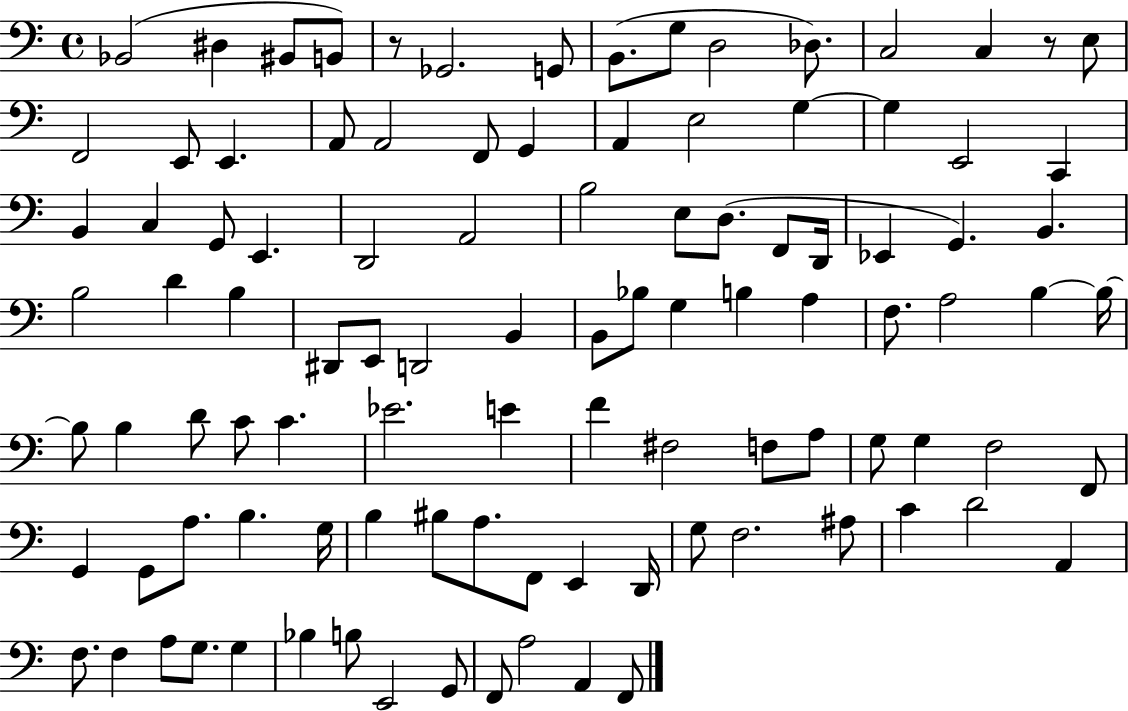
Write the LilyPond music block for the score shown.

{
  \clef bass
  \time 4/4
  \defaultTimeSignature
  \key c \major
  bes,2( dis4 bis,8 b,8) | r8 ges,2. g,8 | b,8.( g8 d2 des8.) | c2 c4 r8 e8 | \break f,2 e,8 e,4. | a,8 a,2 f,8 g,4 | a,4 e2 g4~ | g4 e,2 c,4 | \break b,4 c4 g,8 e,4. | d,2 a,2 | b2 e8 d8.( f,8 d,16 | ees,4 g,4.) b,4. | \break b2 d'4 b4 | dis,8 e,8 d,2 b,4 | b,8 bes8 g4 b4 a4 | f8. a2 b4~ b16~ | \break b8 b4 d'8 c'8 c'4. | ees'2. e'4 | f'4 fis2 f8 a8 | g8 g4 f2 f,8 | \break g,4 g,8 a8. b4. g16 | b4 bis8 a8. f,8 e,4 d,16 | g8 f2. ais8 | c'4 d'2 a,4 | \break f8. f4 a8 g8. g4 | bes4 b8 e,2 g,8 | f,8 a2 a,4 f,8 | \bar "|."
}